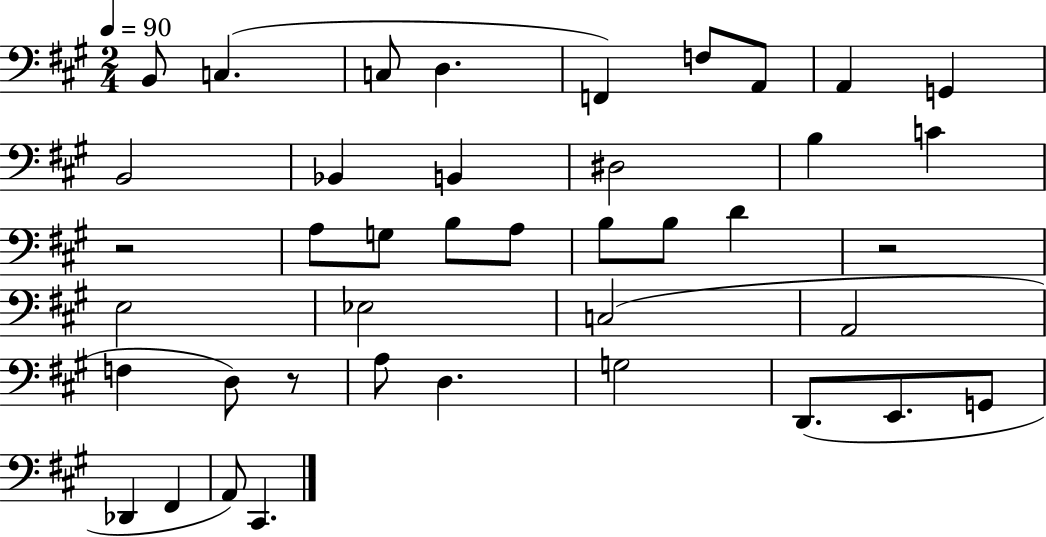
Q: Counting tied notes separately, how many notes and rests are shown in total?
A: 41